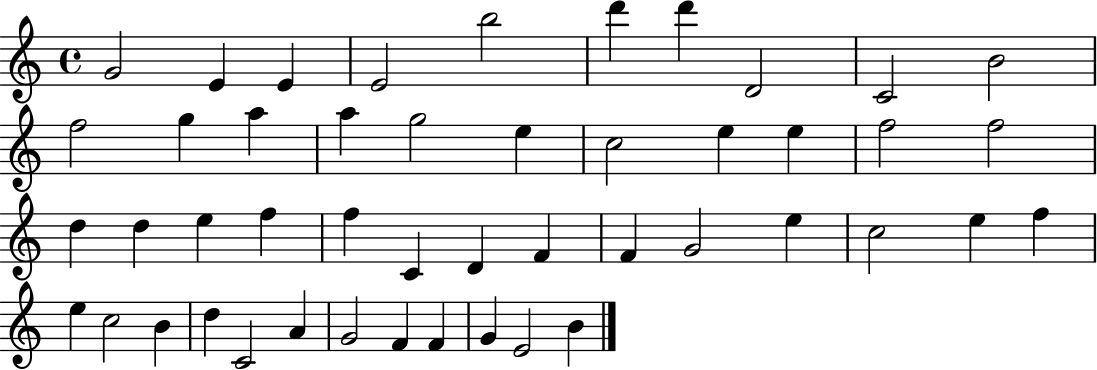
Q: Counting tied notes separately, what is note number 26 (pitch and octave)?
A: F5